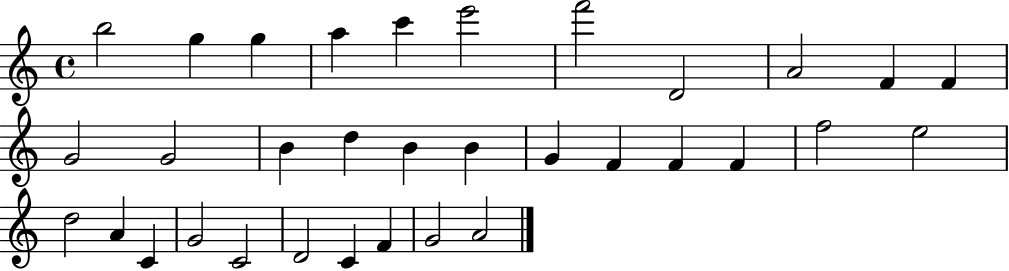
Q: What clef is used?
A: treble